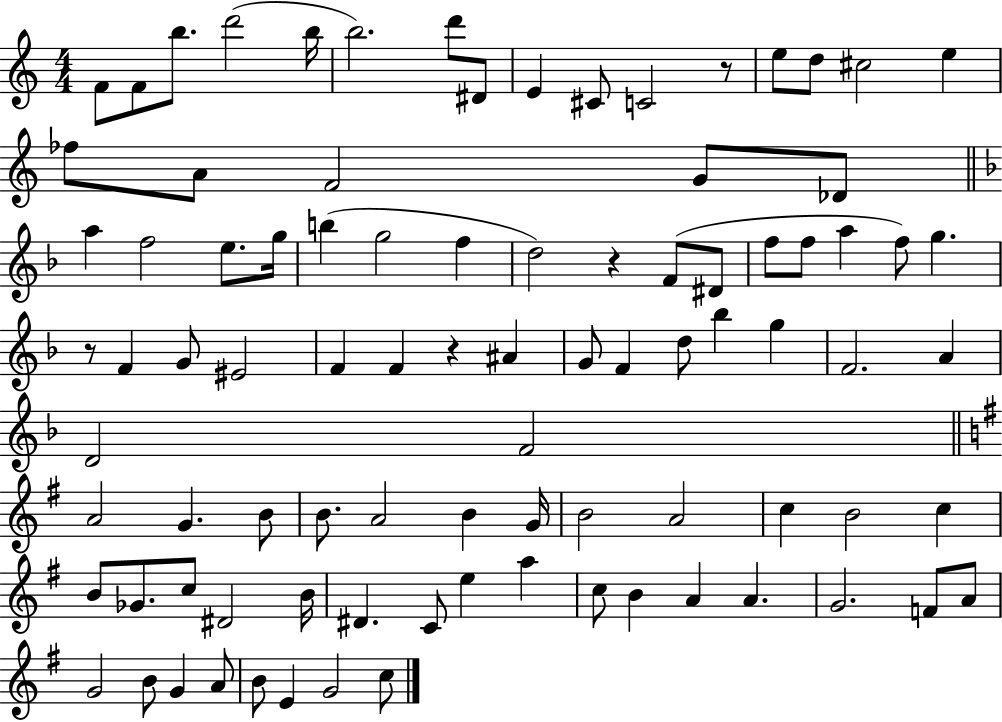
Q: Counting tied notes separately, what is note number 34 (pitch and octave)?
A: F5